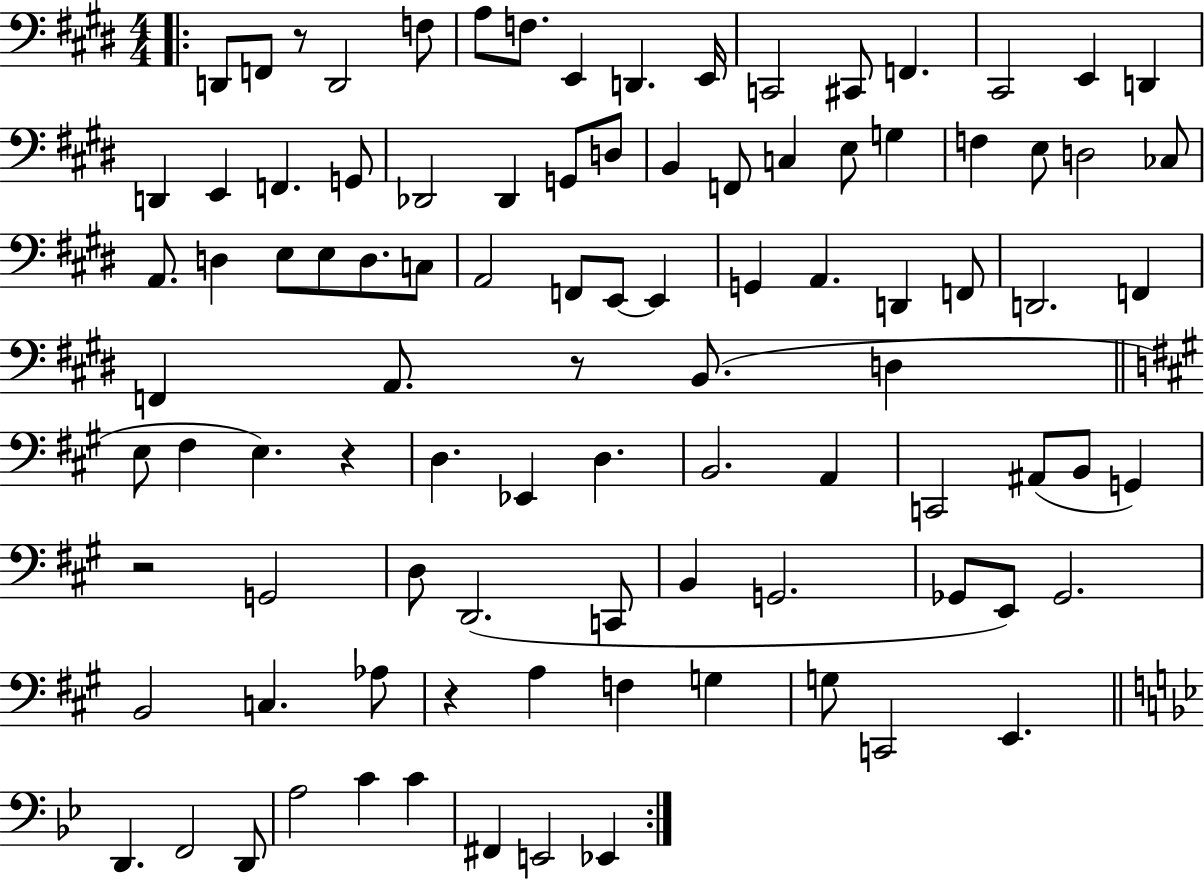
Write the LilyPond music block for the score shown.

{
  \clef bass
  \numericTimeSignature
  \time 4/4
  \key e \major
  \repeat volta 2 { \bar ".|:" d,8 f,8 r8 d,2 f8 | a8 f8. e,4 d,4. e,16 | c,2 cis,8 f,4. | cis,2 e,4 d,4 | \break d,4 e,4 f,4. g,8 | des,2 des,4 g,8 d8 | b,4 f,8 c4 e8 g4 | f4 e8 d2 ces8 | \break a,8. d4 e8 e8 d8. c8 | a,2 f,8 e,8~ e,4 | g,4 a,4. d,4 f,8 | d,2. f,4 | \break f,4 a,8. r8 b,8.( d4 | \bar "||" \break \key a \major e8 fis4 e4.) r4 | d4. ees,4 d4. | b,2. a,4 | c,2 ais,8( b,8 g,4) | \break r2 g,2 | d8 d,2.( c,8 | b,4 g,2. | ges,8 e,8) ges,2. | \break b,2 c4. aes8 | r4 a4 f4 g4 | g8 c,2 e,4. | \bar "||" \break \key g \minor d,4. f,2 d,8 | a2 c'4 c'4 | fis,4 e,2 ees,4 | }
}